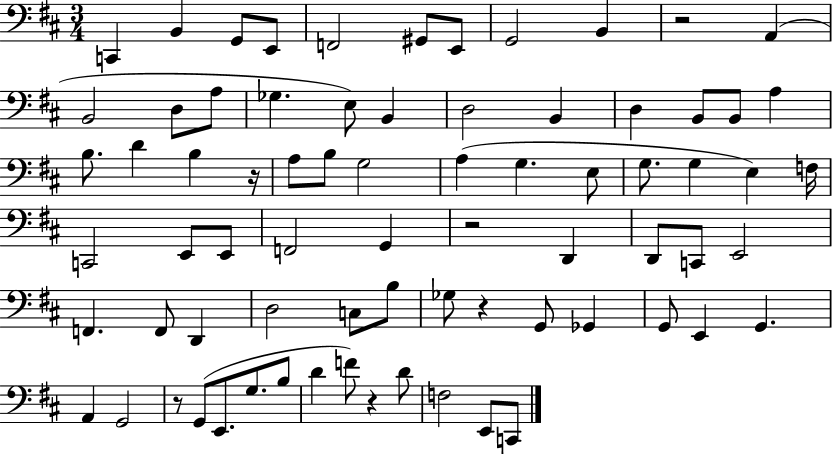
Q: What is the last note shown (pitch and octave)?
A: C2